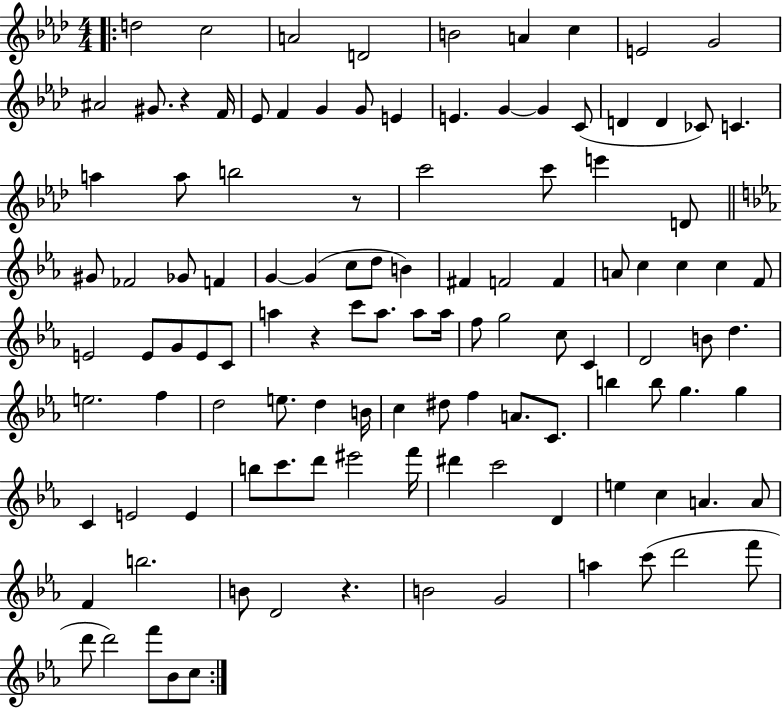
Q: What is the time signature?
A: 4/4